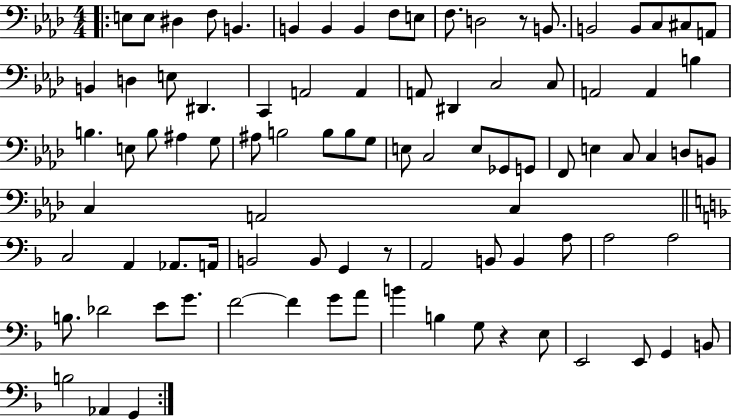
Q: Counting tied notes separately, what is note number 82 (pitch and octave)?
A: E2